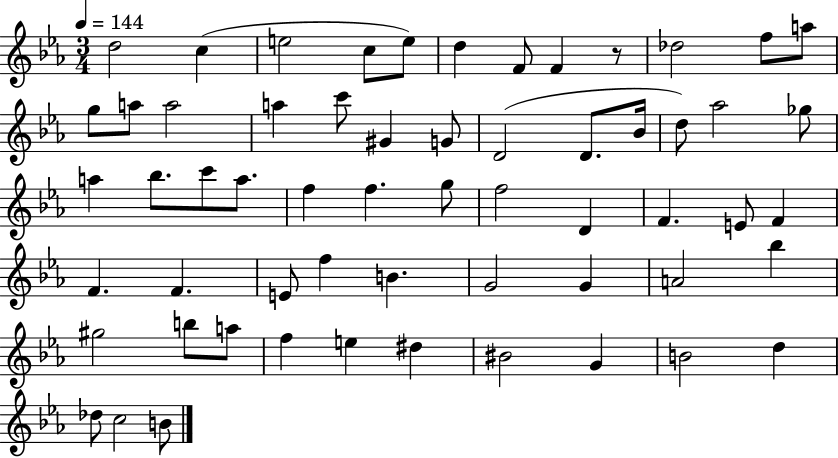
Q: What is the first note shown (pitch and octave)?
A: D5